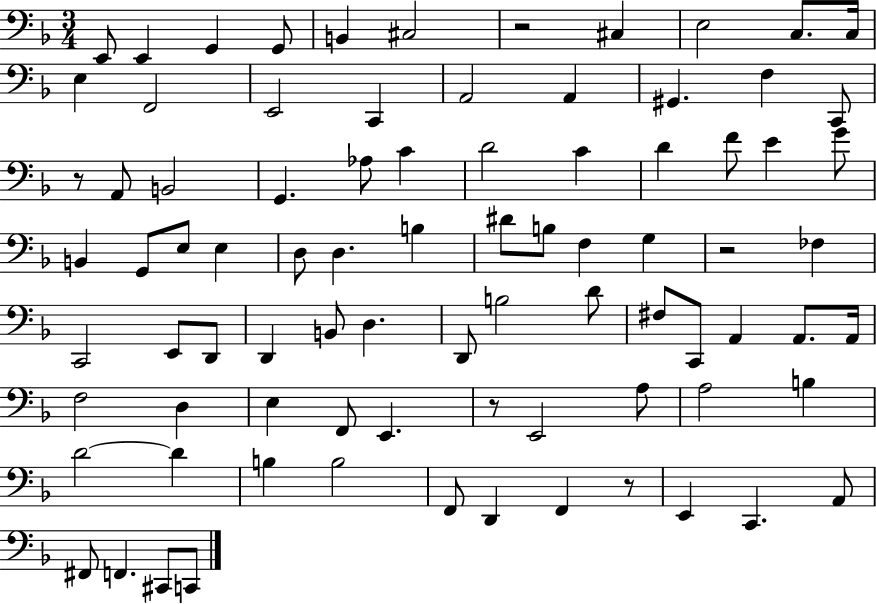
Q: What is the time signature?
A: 3/4